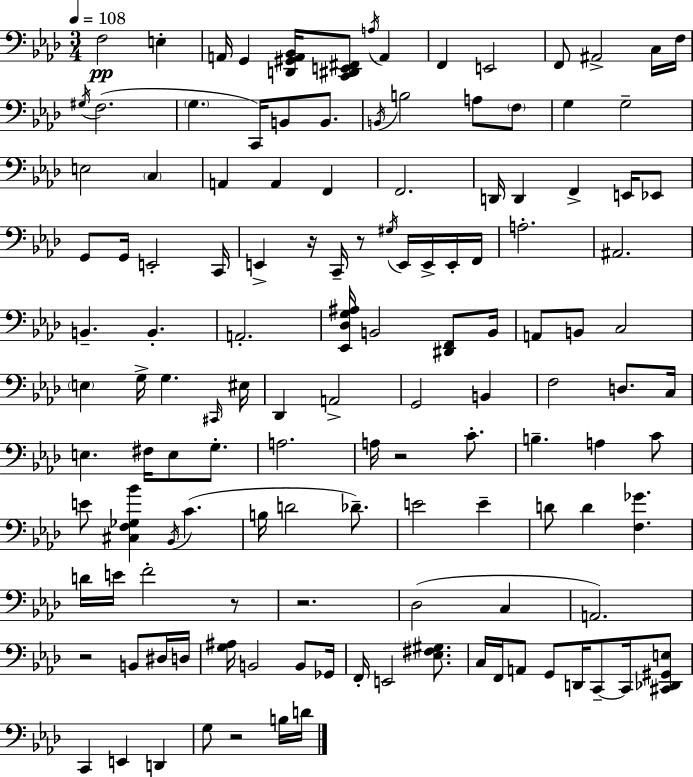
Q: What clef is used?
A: bass